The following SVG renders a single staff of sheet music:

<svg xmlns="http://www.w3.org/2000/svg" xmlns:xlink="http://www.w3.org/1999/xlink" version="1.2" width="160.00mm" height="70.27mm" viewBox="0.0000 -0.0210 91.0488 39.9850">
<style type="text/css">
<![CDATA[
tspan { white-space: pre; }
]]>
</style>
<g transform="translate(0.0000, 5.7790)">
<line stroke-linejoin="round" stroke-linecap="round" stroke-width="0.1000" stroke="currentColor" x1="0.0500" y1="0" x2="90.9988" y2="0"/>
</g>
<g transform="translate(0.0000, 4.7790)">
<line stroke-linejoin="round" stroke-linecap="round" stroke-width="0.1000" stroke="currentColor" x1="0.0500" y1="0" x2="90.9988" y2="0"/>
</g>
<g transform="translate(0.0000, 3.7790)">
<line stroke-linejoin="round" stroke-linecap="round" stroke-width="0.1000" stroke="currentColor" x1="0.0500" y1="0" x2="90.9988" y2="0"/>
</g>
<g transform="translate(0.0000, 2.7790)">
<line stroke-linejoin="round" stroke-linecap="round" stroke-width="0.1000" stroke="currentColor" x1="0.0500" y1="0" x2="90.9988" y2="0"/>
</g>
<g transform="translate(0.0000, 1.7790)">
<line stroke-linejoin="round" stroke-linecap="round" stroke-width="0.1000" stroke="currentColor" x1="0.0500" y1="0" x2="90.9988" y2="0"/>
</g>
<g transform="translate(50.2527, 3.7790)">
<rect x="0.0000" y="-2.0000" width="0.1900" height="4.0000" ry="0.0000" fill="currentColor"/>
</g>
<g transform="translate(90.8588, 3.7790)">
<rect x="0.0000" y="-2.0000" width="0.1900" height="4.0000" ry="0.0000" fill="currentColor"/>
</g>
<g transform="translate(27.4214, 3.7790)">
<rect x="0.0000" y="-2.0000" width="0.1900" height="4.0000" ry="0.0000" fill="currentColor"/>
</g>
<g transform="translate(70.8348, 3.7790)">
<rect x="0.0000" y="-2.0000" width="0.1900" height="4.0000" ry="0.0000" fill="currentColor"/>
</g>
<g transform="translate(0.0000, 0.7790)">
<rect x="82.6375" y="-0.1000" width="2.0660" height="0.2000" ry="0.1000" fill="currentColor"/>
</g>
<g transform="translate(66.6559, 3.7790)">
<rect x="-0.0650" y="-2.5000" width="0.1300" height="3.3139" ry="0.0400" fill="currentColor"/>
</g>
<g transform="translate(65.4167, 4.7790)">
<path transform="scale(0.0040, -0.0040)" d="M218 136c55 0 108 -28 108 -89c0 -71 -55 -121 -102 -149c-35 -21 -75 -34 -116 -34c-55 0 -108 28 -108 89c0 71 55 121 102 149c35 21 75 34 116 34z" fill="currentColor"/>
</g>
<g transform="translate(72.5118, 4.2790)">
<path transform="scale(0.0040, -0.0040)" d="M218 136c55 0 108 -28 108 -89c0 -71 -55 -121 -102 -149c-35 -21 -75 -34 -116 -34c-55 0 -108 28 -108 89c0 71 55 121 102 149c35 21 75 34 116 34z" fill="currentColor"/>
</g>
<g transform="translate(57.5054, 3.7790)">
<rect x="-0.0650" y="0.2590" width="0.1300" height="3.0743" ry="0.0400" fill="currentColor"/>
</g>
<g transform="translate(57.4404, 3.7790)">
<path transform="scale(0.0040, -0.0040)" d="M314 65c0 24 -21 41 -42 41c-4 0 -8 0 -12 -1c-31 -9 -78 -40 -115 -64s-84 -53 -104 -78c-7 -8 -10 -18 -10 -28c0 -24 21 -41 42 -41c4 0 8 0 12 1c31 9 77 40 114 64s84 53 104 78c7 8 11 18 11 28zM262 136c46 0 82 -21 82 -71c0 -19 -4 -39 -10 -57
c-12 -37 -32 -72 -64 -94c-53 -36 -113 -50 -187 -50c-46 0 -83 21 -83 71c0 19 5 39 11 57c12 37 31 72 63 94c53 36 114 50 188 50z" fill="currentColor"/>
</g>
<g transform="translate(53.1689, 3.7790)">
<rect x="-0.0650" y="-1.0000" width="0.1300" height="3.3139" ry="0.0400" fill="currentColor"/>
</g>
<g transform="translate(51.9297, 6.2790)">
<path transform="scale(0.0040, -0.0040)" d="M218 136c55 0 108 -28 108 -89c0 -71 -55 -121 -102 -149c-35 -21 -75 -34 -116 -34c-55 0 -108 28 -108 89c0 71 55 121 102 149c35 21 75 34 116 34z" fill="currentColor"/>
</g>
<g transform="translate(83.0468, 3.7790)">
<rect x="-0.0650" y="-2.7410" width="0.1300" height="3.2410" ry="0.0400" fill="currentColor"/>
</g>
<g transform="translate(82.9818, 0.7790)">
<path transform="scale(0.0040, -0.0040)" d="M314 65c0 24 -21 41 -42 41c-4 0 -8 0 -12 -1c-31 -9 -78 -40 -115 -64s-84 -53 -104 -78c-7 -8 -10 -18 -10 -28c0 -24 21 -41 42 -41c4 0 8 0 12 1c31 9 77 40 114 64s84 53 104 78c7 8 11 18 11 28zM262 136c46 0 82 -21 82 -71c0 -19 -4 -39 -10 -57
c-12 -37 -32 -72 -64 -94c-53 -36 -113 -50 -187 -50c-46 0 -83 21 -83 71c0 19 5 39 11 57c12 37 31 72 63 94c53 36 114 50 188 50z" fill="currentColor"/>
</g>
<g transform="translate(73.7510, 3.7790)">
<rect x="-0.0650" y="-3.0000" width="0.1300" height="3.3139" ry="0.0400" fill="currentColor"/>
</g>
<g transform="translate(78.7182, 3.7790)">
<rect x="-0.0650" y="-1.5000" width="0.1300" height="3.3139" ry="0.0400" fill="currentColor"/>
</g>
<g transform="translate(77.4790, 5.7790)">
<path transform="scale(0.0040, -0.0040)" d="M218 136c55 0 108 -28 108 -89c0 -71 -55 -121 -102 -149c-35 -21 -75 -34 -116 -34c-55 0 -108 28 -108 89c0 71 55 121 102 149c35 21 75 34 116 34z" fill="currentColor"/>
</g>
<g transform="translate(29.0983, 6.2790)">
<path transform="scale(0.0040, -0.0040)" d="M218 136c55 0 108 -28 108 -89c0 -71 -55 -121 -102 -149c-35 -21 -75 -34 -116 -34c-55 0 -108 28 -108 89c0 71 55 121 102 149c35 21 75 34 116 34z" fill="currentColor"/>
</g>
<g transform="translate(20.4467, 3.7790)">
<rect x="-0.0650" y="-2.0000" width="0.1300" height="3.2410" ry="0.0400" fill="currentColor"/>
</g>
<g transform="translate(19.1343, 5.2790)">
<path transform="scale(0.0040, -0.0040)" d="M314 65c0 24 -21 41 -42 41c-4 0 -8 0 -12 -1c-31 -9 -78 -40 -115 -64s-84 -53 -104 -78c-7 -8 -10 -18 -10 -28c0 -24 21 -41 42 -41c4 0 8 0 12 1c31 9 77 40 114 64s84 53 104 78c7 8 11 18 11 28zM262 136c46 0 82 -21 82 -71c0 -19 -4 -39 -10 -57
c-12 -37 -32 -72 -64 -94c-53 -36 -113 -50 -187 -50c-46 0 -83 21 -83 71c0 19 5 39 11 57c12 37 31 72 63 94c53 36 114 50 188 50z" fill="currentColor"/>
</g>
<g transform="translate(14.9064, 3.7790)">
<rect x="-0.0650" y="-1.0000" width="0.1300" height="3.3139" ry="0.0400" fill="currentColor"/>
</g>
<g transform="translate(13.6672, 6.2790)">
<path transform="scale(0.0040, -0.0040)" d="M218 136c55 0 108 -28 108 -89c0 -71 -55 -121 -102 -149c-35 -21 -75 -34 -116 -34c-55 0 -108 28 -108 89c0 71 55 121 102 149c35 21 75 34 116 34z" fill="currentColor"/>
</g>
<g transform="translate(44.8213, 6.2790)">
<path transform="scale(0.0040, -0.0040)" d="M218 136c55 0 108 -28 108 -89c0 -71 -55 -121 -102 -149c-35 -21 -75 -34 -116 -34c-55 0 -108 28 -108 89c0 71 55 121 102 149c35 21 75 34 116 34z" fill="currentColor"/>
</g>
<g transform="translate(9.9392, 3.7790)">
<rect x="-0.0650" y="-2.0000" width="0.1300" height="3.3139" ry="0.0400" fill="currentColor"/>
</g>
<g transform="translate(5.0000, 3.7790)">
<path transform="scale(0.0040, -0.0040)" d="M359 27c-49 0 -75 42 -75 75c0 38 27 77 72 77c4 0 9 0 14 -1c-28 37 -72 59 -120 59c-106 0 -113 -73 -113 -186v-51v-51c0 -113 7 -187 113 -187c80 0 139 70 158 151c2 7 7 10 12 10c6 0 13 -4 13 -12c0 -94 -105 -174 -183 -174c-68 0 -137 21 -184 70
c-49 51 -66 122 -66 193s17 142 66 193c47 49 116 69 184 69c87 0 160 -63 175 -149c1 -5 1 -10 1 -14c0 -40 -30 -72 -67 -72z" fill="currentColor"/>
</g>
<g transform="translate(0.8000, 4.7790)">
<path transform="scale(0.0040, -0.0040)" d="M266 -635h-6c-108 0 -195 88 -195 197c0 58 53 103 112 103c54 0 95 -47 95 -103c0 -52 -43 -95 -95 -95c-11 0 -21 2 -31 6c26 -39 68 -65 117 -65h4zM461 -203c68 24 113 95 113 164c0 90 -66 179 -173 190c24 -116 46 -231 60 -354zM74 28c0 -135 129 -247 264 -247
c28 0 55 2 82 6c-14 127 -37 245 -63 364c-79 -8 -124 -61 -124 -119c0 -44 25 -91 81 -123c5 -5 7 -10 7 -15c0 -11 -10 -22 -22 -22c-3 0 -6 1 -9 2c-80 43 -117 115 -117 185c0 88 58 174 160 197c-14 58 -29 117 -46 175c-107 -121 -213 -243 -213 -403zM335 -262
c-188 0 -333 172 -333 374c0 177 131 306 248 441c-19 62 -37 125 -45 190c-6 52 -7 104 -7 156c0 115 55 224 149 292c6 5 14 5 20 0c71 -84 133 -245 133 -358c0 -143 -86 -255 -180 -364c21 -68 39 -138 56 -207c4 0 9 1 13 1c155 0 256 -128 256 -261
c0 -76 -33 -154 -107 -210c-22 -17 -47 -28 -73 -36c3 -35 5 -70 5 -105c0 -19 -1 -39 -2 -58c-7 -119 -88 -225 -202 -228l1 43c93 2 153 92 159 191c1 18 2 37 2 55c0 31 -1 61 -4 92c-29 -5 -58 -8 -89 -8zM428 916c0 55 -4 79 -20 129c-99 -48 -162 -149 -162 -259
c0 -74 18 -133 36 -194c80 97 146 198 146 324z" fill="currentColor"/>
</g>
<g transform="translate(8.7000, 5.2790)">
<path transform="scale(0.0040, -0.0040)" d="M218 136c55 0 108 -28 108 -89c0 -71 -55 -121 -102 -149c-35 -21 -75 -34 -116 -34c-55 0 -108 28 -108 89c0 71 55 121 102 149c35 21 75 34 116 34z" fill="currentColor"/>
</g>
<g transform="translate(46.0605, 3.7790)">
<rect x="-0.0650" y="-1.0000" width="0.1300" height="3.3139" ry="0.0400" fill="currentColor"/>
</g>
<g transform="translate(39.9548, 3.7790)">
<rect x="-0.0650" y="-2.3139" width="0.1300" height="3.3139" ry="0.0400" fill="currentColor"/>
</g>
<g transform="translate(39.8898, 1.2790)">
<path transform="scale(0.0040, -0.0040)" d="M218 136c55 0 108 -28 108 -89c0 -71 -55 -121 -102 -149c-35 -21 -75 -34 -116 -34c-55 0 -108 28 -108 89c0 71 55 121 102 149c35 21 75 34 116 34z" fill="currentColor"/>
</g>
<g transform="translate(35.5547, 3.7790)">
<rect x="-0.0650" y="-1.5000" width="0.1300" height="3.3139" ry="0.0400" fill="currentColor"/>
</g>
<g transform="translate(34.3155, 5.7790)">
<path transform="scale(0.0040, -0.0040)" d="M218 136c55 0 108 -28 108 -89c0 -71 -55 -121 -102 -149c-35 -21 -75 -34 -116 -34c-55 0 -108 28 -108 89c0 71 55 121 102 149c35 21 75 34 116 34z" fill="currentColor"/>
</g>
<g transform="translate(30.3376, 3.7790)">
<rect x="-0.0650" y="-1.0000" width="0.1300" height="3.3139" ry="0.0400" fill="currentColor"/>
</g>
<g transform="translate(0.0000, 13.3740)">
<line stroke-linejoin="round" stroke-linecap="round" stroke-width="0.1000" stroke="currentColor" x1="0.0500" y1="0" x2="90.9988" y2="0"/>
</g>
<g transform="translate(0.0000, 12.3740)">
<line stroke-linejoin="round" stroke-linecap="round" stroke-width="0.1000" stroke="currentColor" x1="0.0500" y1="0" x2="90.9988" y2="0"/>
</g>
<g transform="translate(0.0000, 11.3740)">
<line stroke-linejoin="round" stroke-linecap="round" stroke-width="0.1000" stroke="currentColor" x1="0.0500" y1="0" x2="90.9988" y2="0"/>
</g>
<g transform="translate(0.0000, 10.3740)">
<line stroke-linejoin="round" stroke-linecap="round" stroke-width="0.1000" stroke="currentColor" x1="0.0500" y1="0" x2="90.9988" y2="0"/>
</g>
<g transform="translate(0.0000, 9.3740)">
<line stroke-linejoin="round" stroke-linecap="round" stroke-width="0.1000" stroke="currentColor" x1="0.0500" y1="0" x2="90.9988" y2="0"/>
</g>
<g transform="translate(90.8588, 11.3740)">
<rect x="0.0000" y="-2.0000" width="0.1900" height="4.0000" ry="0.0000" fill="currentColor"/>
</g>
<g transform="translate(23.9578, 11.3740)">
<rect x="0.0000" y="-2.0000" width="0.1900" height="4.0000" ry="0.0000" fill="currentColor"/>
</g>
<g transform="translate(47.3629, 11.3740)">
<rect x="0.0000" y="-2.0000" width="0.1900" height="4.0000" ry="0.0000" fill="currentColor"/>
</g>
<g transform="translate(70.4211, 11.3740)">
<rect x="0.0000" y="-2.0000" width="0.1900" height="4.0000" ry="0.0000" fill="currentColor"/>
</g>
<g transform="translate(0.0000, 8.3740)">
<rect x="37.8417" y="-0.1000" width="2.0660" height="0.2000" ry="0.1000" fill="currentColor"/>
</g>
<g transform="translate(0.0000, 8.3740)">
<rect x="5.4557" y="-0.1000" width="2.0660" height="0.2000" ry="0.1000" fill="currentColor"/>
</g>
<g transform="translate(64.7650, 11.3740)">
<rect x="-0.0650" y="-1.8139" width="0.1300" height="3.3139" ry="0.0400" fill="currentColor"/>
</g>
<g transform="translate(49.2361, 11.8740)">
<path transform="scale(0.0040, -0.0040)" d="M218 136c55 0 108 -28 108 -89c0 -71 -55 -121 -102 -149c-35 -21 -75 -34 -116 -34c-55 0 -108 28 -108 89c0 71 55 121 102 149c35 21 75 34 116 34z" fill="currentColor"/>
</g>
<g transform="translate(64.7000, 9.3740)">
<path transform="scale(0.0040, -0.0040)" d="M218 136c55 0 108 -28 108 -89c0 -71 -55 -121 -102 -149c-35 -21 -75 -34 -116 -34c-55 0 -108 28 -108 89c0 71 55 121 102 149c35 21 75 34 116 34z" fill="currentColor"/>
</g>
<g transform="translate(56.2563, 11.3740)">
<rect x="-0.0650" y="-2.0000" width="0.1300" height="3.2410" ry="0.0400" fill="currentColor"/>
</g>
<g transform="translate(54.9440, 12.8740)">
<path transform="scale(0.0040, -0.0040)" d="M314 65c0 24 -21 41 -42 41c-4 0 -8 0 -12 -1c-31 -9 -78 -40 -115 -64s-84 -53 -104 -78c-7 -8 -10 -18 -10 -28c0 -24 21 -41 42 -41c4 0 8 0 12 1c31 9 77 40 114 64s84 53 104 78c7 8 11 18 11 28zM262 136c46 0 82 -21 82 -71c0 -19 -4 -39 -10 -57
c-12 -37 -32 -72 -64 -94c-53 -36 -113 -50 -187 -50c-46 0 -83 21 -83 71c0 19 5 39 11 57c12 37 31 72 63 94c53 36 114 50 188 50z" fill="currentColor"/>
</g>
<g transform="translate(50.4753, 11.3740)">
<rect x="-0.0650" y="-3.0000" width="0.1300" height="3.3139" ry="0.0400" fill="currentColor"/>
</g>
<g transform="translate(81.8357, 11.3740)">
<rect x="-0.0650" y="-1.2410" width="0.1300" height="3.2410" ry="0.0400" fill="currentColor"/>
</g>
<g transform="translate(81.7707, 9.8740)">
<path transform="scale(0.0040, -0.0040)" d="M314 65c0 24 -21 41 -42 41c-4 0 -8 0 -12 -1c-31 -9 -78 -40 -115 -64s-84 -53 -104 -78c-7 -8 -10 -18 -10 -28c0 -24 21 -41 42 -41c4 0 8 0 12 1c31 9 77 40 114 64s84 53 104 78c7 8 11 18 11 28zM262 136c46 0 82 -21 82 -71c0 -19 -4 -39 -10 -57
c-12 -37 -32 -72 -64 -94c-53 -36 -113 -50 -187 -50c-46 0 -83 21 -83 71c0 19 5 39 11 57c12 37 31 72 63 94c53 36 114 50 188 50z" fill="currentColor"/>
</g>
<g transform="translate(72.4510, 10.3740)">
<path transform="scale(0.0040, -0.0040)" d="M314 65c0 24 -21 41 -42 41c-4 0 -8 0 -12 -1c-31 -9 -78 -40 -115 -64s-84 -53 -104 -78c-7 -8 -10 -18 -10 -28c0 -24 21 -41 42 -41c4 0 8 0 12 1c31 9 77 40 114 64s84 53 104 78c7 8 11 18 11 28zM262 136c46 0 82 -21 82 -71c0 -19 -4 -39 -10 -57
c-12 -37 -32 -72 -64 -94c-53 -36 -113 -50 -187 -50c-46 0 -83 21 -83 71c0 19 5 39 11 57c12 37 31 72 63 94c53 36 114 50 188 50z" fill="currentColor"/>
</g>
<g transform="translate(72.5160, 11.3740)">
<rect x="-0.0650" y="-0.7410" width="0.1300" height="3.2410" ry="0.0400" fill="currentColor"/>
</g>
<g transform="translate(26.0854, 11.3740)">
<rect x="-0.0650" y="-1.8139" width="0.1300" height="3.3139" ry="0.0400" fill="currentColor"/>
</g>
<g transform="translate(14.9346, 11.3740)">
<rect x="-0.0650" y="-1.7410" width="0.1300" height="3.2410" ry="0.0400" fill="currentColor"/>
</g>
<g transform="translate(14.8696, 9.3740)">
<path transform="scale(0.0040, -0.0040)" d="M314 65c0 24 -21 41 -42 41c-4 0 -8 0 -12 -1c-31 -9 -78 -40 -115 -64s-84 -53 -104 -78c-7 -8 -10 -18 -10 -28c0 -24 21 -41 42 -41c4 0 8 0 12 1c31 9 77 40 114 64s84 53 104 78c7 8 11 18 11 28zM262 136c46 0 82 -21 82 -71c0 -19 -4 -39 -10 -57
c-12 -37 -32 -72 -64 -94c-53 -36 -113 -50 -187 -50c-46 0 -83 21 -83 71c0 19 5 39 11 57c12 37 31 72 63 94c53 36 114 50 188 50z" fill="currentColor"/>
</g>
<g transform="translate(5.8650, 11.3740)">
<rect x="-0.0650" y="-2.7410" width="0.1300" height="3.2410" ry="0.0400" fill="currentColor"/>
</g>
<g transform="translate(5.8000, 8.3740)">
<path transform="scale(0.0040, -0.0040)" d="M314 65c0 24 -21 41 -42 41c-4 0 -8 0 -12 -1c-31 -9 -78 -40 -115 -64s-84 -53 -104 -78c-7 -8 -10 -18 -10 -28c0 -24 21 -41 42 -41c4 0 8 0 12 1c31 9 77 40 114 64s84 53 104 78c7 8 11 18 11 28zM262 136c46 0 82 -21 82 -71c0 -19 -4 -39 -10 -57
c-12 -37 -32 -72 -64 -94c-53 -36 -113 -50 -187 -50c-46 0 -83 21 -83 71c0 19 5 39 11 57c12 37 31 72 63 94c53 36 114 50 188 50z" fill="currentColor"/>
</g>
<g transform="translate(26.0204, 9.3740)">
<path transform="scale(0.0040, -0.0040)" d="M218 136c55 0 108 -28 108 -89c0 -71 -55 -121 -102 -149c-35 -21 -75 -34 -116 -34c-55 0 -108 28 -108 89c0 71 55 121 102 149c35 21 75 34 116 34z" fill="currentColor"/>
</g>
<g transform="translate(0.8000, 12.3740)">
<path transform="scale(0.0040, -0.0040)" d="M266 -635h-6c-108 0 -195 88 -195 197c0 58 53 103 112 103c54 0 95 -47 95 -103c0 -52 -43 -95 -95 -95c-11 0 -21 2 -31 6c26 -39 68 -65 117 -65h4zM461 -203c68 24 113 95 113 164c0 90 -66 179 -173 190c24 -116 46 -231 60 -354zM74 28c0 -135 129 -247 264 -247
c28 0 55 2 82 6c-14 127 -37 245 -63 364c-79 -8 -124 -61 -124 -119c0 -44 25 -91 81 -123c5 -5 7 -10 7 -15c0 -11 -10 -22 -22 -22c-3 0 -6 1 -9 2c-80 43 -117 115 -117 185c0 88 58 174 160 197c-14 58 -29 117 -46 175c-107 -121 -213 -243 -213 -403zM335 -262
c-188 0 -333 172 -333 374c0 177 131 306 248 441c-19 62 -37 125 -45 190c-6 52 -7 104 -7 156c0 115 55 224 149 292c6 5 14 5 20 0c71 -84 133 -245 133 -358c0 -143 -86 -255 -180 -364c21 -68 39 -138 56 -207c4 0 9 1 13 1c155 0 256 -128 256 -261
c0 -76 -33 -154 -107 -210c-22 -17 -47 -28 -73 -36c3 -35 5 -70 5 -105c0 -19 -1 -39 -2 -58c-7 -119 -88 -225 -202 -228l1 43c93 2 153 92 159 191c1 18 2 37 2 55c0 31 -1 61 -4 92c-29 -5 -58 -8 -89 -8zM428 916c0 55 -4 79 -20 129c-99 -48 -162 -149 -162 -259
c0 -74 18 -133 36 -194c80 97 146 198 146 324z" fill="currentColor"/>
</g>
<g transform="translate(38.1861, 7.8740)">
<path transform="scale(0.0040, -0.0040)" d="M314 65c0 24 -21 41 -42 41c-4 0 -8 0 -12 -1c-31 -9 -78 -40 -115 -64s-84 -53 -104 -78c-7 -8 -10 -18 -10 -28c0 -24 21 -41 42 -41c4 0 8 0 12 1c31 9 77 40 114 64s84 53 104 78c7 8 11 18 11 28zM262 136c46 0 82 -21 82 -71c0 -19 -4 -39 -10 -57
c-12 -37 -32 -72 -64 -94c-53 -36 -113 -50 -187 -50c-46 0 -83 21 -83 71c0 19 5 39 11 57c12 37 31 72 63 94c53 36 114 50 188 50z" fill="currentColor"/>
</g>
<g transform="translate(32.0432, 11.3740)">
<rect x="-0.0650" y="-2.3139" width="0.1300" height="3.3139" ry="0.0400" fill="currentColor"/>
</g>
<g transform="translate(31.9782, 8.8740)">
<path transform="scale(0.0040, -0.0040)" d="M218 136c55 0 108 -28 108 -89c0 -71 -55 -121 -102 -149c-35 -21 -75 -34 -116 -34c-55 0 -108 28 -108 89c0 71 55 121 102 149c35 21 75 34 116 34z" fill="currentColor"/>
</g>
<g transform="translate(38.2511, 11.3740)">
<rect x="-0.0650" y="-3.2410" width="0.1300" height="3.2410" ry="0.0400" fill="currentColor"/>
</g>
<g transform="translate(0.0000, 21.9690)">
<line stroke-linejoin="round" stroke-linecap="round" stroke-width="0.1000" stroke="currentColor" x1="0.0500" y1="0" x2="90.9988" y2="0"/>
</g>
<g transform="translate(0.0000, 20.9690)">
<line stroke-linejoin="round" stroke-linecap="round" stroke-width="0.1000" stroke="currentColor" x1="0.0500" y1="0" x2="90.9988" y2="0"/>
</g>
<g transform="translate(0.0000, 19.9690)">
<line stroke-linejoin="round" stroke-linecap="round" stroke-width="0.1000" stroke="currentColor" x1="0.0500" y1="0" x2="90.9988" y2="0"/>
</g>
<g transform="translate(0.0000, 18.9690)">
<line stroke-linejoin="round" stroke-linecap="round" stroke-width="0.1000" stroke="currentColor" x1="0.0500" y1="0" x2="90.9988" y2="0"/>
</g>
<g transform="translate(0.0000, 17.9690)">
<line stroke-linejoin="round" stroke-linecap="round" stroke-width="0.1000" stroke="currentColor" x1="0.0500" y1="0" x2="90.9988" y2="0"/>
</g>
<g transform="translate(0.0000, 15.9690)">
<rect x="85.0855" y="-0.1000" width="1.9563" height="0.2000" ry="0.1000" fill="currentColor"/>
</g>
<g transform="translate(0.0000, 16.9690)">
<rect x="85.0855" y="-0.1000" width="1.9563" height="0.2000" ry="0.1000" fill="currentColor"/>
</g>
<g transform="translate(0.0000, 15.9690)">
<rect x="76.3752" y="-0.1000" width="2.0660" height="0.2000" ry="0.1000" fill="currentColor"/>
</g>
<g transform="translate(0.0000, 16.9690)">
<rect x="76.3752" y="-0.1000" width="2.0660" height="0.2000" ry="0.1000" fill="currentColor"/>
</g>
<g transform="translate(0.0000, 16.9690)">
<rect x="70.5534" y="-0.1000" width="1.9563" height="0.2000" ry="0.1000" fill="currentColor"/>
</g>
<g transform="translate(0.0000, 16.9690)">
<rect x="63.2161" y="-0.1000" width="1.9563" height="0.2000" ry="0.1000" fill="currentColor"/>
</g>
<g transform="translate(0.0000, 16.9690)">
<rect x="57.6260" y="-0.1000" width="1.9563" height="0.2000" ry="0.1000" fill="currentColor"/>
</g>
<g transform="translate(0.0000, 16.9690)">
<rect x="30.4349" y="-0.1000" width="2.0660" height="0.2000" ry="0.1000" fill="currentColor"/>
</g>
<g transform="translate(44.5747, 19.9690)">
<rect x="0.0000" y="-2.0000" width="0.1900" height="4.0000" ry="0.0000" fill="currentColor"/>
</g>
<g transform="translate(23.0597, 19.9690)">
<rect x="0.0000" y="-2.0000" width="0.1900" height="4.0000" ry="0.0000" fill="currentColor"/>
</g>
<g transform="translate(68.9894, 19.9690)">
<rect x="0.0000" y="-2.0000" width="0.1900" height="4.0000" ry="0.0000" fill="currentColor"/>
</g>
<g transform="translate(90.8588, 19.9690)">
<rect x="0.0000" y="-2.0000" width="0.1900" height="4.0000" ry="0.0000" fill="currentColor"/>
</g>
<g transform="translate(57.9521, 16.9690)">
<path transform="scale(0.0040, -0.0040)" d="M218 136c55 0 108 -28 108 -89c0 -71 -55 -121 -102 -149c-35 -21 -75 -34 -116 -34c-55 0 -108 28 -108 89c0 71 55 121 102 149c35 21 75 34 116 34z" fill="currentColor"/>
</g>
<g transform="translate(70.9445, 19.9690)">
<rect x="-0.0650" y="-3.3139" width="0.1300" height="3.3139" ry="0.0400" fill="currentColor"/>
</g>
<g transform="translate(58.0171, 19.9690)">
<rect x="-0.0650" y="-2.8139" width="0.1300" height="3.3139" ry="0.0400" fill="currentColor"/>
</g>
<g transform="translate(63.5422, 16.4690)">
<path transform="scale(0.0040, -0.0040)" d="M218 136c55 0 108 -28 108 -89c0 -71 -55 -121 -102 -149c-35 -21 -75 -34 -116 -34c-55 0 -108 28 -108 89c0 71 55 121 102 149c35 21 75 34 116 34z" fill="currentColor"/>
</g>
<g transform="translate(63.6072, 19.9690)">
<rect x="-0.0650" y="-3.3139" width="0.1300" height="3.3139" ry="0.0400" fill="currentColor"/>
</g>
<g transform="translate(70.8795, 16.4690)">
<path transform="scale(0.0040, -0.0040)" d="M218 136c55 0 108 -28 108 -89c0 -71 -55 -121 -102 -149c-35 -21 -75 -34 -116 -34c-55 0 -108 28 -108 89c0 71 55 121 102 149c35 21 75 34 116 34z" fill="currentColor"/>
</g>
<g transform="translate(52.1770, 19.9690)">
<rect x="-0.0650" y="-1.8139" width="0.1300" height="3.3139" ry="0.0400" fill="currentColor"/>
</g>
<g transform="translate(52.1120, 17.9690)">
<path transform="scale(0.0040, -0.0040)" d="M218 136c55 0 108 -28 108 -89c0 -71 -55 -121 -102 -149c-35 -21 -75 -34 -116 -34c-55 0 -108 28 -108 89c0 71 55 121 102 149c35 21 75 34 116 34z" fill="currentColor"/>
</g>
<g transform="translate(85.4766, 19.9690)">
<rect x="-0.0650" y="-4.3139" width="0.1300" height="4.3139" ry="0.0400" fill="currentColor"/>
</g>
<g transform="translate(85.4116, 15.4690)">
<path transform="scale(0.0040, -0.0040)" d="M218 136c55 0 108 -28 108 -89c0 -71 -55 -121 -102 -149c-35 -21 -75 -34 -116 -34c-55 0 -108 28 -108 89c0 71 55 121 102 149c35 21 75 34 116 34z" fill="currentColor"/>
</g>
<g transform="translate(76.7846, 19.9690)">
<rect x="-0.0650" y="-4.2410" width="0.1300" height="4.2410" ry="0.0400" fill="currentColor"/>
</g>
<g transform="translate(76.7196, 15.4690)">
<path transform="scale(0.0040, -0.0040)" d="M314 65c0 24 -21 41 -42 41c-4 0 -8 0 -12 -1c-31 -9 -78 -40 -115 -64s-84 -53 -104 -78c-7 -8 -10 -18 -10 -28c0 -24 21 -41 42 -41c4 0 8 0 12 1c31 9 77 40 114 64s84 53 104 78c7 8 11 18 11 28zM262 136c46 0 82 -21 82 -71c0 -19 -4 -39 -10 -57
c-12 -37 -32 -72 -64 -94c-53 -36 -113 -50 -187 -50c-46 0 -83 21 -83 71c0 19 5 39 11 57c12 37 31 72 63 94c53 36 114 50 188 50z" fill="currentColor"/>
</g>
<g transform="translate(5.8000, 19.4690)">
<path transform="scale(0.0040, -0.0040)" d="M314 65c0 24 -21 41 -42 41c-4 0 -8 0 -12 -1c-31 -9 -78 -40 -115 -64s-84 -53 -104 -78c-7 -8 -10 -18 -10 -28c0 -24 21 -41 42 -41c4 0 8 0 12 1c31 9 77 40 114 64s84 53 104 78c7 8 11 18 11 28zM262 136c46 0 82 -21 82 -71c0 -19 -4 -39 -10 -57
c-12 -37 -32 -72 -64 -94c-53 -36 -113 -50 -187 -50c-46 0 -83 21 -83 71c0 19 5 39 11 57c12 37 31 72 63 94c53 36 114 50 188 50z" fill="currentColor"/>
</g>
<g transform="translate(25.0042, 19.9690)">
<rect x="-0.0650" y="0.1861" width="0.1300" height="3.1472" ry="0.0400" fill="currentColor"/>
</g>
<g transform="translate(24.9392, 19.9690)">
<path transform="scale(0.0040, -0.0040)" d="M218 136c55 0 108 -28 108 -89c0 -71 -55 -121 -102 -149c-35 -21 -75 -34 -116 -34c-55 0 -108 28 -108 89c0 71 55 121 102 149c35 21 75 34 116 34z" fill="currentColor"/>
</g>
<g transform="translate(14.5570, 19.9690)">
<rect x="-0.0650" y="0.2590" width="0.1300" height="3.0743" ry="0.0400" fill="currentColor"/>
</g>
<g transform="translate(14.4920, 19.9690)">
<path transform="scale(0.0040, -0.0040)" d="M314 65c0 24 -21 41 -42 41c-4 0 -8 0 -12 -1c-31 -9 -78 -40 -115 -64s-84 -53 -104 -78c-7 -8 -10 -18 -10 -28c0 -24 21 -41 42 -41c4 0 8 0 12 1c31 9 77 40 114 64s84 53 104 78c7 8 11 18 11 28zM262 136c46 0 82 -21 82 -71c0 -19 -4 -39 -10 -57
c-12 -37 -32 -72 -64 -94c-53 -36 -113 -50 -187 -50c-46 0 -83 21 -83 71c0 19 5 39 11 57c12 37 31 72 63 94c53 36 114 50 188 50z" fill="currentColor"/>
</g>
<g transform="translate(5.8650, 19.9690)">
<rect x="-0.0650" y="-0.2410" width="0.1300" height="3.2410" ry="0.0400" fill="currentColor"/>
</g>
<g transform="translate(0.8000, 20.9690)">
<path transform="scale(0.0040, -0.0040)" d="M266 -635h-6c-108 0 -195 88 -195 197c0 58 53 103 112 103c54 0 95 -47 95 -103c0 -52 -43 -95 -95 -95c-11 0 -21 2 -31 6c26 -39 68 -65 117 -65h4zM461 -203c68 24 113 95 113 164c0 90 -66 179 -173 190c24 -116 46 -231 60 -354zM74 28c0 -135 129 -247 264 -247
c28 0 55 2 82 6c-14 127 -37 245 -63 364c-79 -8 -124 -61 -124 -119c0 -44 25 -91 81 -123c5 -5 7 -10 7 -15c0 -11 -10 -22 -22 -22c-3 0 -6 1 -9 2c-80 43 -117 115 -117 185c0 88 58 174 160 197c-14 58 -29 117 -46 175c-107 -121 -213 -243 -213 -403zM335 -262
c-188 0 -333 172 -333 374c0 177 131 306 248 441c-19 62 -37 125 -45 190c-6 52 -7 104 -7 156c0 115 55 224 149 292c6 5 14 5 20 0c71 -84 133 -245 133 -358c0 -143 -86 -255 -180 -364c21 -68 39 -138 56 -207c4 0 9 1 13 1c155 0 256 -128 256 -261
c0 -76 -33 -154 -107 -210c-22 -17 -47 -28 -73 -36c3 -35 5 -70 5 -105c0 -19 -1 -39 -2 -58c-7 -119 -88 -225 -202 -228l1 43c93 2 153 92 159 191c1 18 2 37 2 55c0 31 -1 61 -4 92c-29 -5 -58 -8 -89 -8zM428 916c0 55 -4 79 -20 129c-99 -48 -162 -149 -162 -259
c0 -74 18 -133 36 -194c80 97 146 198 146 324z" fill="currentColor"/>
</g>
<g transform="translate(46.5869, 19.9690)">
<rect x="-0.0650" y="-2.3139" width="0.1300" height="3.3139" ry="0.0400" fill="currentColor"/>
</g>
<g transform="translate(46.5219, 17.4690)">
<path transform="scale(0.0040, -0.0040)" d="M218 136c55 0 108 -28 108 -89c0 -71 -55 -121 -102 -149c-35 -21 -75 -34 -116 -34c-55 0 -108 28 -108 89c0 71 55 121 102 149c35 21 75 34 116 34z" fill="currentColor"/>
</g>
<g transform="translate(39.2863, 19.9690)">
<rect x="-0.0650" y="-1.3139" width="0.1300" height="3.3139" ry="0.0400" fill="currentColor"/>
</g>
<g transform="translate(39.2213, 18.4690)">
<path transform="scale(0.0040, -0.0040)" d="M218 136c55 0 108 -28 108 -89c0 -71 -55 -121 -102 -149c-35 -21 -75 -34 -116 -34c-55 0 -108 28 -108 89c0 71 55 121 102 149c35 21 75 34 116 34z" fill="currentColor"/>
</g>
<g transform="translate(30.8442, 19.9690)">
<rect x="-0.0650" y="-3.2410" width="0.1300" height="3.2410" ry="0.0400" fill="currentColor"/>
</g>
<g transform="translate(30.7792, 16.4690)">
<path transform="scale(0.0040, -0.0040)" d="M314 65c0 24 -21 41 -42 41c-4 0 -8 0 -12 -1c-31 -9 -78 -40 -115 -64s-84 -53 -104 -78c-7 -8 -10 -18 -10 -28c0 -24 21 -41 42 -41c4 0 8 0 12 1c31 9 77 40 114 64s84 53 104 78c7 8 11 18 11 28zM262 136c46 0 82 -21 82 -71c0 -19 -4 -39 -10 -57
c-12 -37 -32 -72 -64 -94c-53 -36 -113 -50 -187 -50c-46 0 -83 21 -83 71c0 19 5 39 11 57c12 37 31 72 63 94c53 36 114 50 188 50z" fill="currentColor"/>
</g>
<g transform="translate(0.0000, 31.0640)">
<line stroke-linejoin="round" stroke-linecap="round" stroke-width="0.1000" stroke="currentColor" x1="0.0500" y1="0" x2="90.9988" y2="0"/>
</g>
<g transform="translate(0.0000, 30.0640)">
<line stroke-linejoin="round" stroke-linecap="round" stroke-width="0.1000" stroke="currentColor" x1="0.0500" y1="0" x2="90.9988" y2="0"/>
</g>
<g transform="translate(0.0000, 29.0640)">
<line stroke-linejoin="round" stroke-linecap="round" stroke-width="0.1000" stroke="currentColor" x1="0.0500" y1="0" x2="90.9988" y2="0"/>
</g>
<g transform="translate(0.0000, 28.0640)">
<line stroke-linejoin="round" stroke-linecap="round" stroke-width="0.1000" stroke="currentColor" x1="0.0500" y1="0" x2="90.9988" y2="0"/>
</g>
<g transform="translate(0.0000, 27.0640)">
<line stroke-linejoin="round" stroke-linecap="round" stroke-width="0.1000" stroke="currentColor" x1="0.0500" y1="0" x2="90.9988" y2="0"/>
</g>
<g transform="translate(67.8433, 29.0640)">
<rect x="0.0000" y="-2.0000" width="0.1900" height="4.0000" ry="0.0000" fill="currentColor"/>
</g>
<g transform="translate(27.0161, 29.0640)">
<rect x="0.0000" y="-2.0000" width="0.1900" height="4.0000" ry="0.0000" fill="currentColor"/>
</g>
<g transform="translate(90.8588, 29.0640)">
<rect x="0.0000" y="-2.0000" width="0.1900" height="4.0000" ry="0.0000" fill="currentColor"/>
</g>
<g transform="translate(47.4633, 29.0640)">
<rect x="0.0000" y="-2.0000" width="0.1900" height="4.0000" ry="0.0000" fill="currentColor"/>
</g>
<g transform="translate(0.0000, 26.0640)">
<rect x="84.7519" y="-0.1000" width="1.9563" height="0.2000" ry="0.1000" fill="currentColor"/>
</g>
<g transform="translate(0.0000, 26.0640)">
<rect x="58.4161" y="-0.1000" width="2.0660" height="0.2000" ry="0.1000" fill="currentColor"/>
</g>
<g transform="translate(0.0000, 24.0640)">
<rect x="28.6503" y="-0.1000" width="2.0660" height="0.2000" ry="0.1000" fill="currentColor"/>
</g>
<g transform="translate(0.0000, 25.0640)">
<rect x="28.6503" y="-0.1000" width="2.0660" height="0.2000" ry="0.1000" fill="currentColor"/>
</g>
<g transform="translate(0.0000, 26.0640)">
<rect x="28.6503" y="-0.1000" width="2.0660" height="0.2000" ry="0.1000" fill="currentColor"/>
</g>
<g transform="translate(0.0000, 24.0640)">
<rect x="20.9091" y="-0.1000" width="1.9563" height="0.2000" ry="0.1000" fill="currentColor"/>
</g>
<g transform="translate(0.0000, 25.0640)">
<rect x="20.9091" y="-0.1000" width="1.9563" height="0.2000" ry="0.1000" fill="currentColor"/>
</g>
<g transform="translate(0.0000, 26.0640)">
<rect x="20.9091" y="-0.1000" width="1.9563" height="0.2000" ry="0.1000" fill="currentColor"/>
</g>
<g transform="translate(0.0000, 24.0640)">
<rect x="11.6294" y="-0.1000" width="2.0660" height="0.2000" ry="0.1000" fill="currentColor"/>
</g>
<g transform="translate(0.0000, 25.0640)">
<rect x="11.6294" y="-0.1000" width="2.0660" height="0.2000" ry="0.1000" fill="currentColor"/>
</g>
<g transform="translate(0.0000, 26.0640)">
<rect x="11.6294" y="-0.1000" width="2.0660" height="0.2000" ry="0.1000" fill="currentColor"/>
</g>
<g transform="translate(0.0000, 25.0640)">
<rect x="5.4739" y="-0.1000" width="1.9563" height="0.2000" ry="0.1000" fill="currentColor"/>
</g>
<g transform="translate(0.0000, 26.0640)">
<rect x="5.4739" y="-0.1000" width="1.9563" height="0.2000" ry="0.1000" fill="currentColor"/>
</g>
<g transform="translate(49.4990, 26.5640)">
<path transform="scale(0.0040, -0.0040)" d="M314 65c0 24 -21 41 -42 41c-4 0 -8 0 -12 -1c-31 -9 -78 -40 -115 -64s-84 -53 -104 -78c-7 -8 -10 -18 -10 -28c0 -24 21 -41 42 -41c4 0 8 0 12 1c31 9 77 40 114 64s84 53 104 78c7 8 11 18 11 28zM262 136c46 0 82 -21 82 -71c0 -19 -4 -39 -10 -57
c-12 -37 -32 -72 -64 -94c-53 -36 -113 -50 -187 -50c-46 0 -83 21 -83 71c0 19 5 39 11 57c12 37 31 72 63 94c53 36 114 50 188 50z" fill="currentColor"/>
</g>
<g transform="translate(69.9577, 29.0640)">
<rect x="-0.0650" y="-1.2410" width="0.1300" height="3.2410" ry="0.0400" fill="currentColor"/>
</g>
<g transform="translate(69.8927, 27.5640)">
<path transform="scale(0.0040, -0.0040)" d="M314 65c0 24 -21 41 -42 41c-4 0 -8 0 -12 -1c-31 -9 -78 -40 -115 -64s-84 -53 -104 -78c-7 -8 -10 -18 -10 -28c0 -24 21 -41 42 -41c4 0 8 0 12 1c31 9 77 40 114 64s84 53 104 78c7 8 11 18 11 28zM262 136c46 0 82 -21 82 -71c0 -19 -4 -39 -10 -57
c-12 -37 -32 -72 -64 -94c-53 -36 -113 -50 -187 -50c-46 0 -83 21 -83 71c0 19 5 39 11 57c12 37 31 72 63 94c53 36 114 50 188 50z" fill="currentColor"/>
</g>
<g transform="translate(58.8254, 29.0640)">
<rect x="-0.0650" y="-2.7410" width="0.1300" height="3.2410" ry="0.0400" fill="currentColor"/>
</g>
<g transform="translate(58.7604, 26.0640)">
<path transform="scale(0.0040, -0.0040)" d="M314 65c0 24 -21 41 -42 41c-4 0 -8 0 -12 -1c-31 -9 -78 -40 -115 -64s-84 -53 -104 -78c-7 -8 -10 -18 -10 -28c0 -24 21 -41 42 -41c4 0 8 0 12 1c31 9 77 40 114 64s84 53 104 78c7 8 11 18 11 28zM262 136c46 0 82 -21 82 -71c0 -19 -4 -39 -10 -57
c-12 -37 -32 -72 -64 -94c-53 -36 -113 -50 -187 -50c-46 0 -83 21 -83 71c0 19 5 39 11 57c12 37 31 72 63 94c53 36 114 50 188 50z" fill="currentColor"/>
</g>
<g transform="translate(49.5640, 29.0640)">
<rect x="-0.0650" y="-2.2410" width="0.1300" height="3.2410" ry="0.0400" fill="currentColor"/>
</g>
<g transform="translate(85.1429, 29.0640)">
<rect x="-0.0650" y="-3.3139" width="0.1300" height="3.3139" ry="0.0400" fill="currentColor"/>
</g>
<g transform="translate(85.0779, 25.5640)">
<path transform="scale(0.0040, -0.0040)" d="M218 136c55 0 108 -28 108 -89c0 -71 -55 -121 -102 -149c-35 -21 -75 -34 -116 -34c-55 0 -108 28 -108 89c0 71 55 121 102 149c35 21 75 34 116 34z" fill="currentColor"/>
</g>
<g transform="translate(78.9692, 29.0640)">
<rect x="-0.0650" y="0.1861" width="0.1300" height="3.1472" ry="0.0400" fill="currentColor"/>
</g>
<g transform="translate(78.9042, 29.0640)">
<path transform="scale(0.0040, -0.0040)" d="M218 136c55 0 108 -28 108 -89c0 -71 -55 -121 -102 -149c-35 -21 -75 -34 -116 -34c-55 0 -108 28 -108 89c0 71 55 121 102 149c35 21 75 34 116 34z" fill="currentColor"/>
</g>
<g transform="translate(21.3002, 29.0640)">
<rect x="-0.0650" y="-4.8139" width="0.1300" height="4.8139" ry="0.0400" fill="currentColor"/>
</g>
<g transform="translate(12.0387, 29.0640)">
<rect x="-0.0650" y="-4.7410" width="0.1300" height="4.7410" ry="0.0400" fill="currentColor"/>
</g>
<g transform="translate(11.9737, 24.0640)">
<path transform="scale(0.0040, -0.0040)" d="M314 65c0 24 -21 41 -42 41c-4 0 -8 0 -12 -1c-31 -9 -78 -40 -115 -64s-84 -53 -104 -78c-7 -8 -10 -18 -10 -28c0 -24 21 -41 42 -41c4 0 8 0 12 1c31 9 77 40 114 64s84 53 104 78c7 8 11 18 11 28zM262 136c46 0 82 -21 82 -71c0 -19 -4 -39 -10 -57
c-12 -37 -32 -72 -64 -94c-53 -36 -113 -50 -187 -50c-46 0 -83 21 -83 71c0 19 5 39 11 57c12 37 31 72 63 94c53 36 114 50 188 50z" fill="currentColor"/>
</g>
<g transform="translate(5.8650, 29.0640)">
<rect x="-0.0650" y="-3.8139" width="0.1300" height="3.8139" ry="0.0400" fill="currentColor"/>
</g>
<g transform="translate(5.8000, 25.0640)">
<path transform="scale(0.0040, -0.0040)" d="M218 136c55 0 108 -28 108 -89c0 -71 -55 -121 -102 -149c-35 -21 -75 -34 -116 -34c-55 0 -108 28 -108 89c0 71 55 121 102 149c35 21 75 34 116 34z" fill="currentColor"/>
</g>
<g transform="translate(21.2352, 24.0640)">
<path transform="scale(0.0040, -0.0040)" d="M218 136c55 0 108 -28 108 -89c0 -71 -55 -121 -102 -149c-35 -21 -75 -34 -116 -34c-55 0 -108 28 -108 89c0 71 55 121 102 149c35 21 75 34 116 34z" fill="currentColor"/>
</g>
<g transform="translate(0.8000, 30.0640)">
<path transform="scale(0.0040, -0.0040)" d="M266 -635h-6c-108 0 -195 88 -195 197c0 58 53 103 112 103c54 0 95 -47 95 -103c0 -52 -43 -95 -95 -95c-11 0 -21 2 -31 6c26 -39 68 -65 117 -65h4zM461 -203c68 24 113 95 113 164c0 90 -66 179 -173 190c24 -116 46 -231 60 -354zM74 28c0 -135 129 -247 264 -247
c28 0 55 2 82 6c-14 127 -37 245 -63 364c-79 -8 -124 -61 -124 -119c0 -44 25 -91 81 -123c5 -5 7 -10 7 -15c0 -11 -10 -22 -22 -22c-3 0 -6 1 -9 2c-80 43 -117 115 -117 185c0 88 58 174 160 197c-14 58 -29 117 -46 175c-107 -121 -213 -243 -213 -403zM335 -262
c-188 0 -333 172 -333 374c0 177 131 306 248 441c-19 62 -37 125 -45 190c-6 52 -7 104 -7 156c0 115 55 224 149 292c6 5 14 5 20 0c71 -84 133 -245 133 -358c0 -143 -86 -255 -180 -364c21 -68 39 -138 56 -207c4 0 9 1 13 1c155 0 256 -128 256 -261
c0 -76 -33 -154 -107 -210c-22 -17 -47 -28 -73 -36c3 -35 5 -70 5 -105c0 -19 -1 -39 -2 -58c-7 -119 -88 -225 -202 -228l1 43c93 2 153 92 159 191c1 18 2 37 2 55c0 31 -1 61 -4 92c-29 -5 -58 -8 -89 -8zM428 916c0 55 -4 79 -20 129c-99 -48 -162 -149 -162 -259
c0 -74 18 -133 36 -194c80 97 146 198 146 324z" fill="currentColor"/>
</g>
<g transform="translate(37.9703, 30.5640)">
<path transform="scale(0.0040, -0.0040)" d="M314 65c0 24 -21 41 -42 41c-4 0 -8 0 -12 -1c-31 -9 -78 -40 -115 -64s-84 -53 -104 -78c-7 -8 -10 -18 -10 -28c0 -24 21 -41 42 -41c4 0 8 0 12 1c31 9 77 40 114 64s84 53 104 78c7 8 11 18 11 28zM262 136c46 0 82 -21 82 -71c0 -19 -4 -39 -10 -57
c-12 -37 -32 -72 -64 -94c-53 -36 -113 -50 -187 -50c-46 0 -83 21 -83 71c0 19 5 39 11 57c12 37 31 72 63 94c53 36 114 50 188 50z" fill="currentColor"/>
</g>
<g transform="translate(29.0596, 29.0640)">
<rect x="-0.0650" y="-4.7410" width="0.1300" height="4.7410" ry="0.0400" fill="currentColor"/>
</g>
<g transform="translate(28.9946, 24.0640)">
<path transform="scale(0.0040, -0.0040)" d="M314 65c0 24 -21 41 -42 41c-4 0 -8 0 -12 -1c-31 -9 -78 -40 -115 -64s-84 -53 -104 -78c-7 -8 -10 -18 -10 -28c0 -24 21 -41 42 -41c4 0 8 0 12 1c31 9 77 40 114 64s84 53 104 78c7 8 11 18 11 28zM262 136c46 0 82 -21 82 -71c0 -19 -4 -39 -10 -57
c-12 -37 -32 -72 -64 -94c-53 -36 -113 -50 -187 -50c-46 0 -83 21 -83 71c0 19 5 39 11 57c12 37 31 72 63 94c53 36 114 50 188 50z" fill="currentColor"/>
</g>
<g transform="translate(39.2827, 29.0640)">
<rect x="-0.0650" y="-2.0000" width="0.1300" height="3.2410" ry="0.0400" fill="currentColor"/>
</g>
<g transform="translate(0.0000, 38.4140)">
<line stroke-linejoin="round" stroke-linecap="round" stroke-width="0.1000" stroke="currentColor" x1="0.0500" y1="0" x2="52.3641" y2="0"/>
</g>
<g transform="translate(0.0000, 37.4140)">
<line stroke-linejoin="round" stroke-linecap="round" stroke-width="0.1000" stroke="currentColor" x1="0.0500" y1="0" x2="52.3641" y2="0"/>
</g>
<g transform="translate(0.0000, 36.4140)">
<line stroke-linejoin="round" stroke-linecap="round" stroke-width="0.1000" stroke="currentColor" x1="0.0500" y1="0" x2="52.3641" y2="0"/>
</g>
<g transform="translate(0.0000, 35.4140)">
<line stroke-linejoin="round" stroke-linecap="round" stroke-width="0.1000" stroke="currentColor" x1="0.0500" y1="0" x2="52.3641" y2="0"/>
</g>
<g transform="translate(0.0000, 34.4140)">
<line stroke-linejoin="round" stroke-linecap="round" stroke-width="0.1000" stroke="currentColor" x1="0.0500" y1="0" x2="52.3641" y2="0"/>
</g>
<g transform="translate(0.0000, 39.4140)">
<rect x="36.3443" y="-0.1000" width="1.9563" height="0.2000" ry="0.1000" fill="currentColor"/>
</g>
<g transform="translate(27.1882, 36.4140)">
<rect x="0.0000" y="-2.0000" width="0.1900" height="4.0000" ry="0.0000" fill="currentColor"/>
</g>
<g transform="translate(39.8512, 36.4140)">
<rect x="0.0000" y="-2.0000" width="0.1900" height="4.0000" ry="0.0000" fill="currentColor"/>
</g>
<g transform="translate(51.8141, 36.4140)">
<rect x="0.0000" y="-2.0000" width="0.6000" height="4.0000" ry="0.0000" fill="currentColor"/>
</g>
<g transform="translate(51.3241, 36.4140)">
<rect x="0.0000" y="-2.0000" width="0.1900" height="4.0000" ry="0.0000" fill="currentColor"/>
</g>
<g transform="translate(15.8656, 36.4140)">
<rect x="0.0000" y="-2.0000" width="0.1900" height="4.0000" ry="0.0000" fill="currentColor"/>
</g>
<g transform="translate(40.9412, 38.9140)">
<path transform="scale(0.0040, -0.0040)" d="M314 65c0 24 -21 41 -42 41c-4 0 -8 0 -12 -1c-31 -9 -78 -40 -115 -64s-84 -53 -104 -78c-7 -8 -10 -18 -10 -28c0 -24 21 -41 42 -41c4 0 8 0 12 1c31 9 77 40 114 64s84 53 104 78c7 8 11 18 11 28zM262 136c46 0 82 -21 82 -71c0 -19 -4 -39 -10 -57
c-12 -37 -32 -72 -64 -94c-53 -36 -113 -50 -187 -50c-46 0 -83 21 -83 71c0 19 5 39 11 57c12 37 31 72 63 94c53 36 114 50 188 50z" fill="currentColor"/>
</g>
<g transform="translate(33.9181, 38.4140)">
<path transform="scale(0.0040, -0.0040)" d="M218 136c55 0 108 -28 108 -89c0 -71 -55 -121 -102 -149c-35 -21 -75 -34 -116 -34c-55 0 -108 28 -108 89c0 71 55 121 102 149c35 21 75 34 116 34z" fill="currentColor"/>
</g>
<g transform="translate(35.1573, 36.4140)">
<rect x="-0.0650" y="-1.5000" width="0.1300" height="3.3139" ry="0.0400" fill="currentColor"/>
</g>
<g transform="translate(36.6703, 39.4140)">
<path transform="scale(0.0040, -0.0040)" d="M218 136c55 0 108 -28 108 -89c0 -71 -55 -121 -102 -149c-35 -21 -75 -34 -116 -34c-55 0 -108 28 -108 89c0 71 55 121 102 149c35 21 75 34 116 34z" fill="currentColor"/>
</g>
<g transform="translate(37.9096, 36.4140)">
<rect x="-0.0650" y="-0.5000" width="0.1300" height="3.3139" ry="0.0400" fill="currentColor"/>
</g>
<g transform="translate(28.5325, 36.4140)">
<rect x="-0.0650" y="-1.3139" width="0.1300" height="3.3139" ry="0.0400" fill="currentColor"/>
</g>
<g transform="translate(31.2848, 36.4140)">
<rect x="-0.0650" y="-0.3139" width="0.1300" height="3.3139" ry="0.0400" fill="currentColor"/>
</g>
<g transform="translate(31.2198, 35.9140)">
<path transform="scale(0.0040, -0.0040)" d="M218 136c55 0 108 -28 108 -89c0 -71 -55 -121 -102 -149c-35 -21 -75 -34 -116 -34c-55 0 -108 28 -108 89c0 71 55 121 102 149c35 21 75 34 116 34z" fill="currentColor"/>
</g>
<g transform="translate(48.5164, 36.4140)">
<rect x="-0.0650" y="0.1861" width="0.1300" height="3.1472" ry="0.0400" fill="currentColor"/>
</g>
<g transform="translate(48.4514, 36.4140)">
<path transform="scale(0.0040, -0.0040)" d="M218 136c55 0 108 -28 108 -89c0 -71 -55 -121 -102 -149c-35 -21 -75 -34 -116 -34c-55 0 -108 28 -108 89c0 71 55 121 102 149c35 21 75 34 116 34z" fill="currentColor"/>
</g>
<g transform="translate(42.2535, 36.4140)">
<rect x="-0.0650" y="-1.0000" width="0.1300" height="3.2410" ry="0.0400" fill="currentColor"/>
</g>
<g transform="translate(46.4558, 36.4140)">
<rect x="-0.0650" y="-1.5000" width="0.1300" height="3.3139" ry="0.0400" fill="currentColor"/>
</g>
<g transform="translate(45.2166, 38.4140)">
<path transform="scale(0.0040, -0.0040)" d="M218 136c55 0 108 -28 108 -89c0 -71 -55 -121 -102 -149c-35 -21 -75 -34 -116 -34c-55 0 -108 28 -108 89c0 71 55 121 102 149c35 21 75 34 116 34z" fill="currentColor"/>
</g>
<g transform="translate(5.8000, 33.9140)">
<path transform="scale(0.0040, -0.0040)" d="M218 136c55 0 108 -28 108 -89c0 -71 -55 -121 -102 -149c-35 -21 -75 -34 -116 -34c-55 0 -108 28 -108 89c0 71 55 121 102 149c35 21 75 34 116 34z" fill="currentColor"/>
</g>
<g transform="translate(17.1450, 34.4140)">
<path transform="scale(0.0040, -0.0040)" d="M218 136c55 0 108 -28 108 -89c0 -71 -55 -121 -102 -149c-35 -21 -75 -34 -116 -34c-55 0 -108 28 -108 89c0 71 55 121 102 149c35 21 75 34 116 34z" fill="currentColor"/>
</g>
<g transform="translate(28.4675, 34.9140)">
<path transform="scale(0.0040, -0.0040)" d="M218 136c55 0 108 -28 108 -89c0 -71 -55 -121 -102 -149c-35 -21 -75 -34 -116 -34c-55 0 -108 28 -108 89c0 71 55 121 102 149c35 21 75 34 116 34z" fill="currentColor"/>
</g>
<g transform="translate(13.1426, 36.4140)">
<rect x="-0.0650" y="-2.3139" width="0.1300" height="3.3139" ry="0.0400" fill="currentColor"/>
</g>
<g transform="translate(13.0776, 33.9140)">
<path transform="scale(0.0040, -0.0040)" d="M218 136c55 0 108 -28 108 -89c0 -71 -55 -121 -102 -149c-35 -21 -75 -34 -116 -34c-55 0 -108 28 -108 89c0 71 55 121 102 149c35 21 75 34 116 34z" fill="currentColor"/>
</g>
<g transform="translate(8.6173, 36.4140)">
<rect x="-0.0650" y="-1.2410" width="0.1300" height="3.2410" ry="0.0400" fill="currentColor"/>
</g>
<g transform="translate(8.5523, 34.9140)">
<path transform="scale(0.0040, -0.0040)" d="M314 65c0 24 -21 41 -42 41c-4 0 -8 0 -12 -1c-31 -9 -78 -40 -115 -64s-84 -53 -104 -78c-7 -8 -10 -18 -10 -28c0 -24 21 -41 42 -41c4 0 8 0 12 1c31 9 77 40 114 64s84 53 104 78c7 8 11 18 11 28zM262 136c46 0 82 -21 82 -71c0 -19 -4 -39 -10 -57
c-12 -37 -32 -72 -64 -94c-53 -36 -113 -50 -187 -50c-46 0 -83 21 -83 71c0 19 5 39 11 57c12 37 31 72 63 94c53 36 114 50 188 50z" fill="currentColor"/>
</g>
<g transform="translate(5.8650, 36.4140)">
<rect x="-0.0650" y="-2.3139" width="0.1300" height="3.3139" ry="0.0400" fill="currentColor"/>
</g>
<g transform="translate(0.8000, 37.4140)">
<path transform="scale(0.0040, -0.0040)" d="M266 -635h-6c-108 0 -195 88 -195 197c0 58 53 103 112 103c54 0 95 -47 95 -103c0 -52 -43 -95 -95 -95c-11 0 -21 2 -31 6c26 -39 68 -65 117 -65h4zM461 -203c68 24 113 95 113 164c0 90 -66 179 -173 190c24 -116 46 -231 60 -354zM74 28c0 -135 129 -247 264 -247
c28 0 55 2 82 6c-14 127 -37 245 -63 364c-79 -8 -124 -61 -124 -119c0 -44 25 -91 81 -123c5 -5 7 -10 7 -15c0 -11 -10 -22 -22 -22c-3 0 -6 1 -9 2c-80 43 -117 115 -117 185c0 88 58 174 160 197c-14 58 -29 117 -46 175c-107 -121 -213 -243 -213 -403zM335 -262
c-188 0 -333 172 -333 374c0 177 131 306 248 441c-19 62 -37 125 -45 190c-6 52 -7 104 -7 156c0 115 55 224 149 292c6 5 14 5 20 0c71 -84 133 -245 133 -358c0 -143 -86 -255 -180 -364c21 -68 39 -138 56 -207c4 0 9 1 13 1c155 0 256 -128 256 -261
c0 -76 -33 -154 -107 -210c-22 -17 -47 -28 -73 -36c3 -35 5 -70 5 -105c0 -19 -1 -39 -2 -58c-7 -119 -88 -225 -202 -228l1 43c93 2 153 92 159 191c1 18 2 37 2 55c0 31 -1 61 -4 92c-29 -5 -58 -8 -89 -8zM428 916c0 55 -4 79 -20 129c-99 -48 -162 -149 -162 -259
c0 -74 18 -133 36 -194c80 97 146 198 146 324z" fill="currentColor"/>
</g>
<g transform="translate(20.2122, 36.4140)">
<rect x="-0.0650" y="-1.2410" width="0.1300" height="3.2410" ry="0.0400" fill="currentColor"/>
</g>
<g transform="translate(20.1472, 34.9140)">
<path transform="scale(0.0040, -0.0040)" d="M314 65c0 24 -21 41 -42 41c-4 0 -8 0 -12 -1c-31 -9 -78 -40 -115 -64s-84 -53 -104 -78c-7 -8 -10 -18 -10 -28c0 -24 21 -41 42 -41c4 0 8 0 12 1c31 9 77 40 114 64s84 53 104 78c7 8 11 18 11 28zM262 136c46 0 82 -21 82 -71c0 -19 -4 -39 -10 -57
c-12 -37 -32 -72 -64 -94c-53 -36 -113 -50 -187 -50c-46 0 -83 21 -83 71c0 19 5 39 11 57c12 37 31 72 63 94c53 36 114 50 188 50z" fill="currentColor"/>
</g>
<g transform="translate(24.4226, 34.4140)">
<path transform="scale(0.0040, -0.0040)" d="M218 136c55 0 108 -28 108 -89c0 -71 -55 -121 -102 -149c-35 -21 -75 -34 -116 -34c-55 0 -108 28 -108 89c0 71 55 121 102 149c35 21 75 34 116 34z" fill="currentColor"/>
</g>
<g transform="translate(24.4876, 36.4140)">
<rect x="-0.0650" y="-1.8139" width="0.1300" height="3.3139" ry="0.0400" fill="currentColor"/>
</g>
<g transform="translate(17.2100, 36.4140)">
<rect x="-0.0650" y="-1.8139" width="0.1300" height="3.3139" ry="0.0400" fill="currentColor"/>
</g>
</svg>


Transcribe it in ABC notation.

X:1
T:
M:C
L:1/8
K:C
F2 D2 F4 | D2 E2 g2 D2 | D2 B4 G2 | A2 E2 a4 |
a4 f4 | f2 g2 b4 | A2 F4 f2 | d4 e4 |
c4 B4 | B2 b4 e2 | g2 f2 a2 b2 | b2 d'4 d'2 |
c'2 e'4 e'2 | e'4 F4 | g4 a4 | e4 B2 b2 |
g2 e4 g2 | f2 e4 f2 | e2 c2 E2 C2 | D4 E2 B2 |]